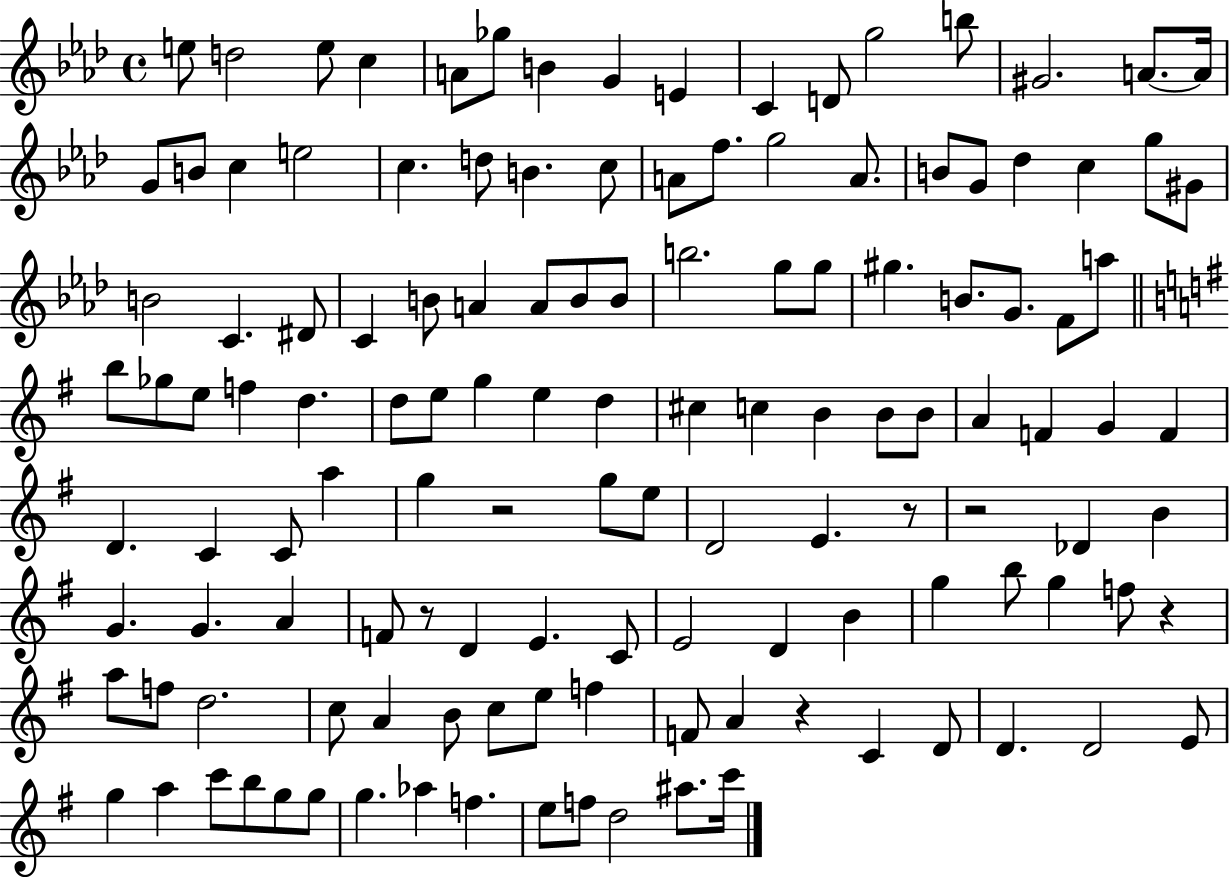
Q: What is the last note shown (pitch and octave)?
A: C6